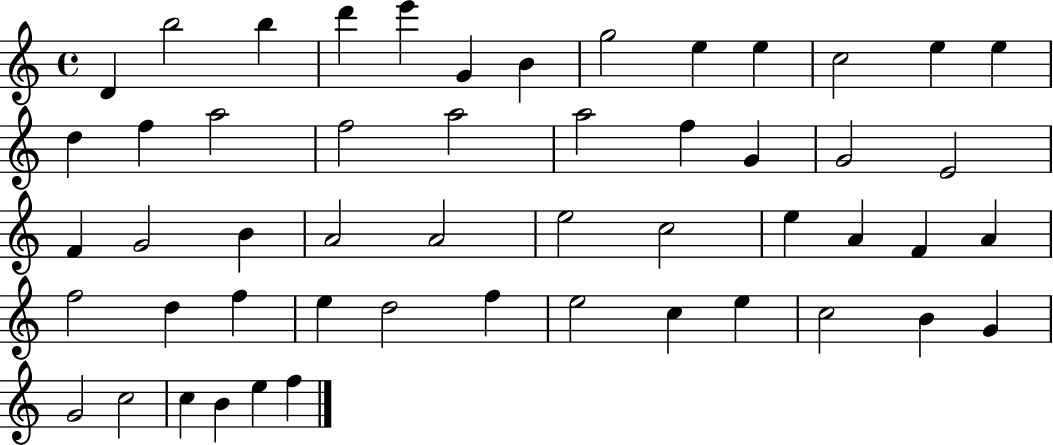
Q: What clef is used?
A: treble